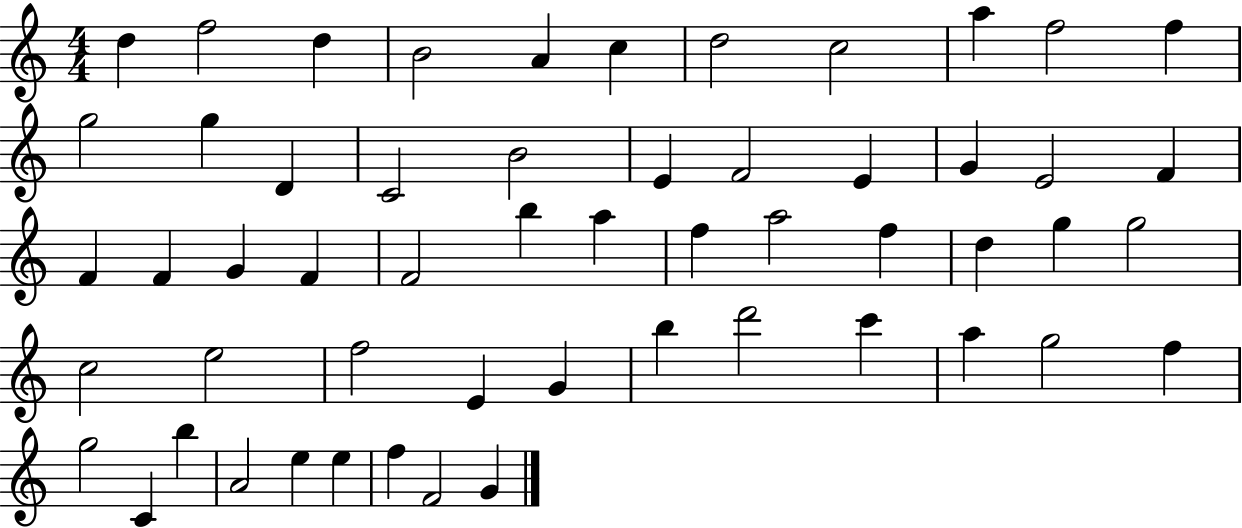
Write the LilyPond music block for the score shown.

{
  \clef treble
  \numericTimeSignature
  \time 4/4
  \key c \major
  d''4 f''2 d''4 | b'2 a'4 c''4 | d''2 c''2 | a''4 f''2 f''4 | \break g''2 g''4 d'4 | c'2 b'2 | e'4 f'2 e'4 | g'4 e'2 f'4 | \break f'4 f'4 g'4 f'4 | f'2 b''4 a''4 | f''4 a''2 f''4 | d''4 g''4 g''2 | \break c''2 e''2 | f''2 e'4 g'4 | b''4 d'''2 c'''4 | a''4 g''2 f''4 | \break g''2 c'4 b''4 | a'2 e''4 e''4 | f''4 f'2 g'4 | \bar "|."
}